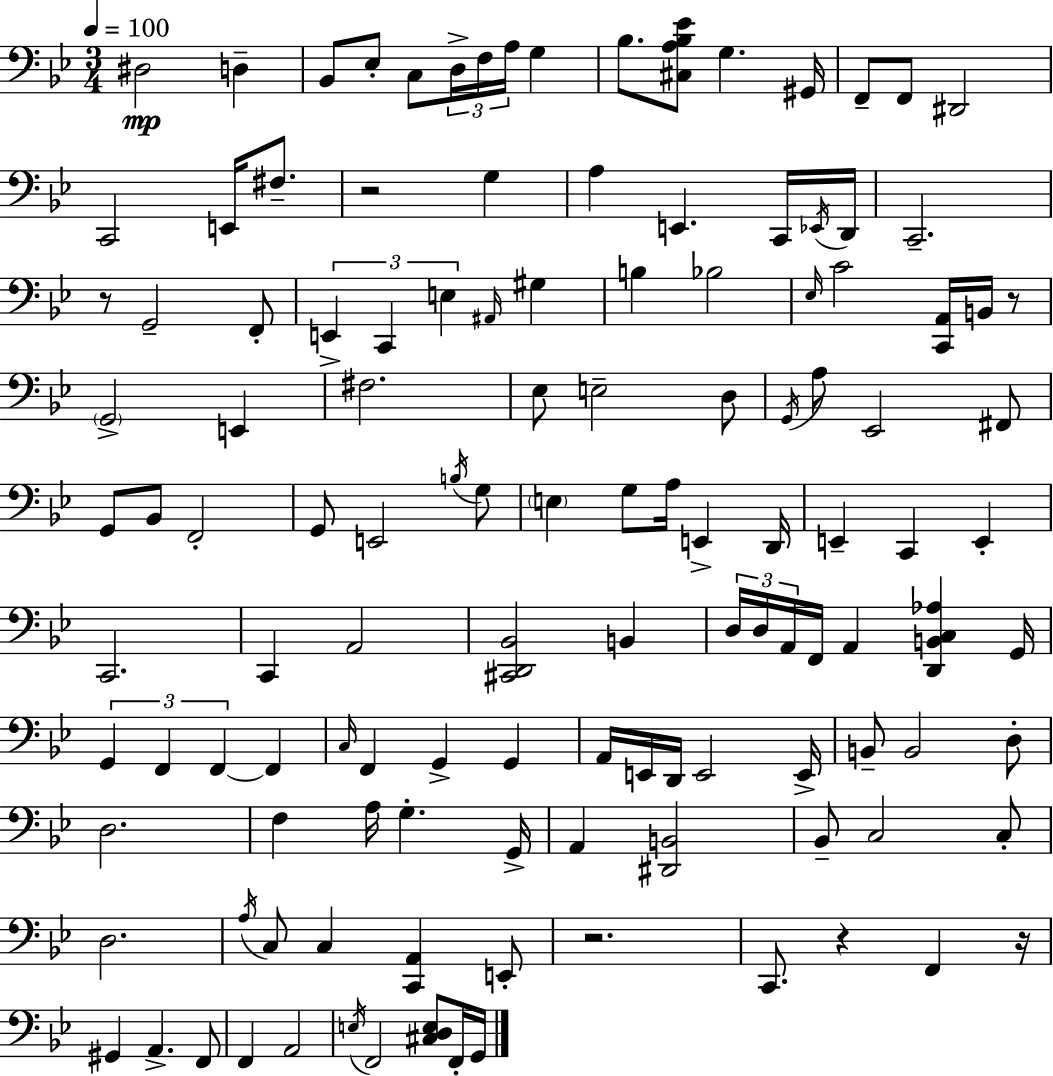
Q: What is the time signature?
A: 3/4